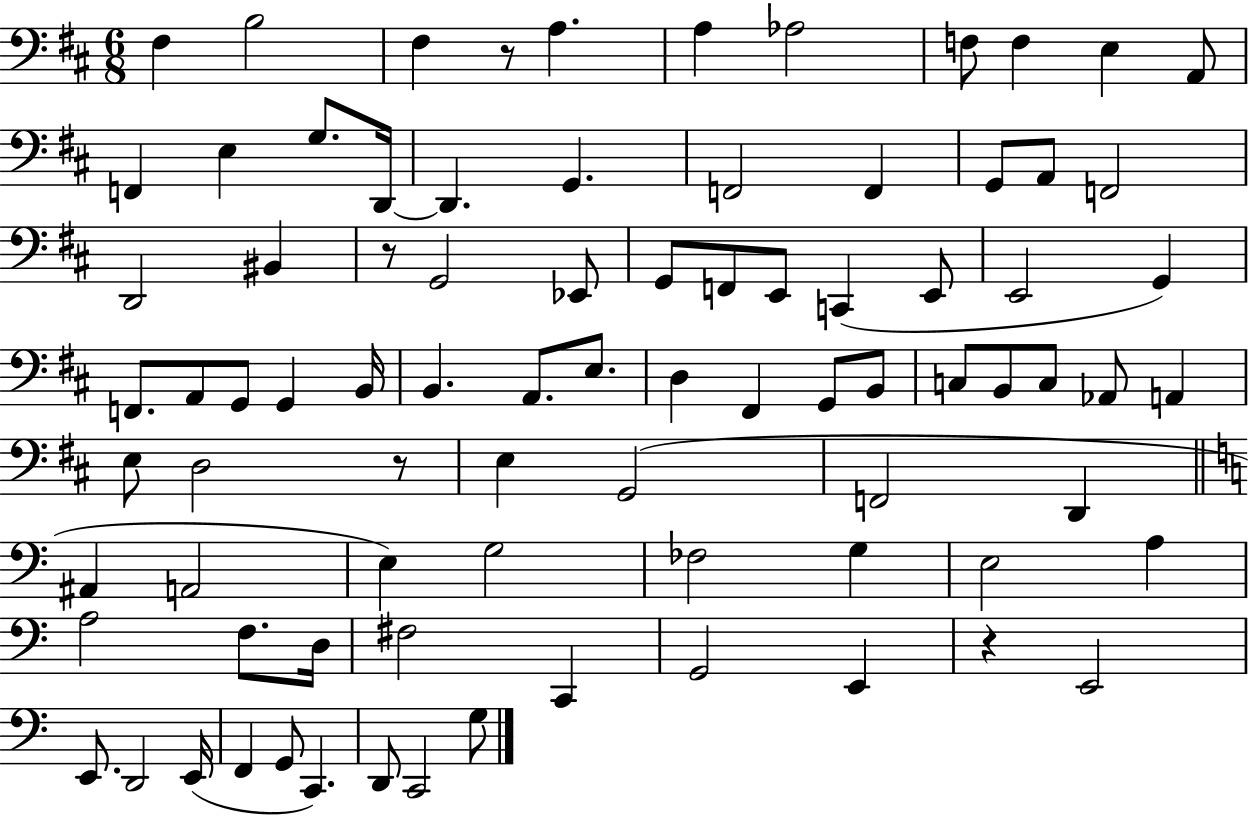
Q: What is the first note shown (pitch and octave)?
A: F#3